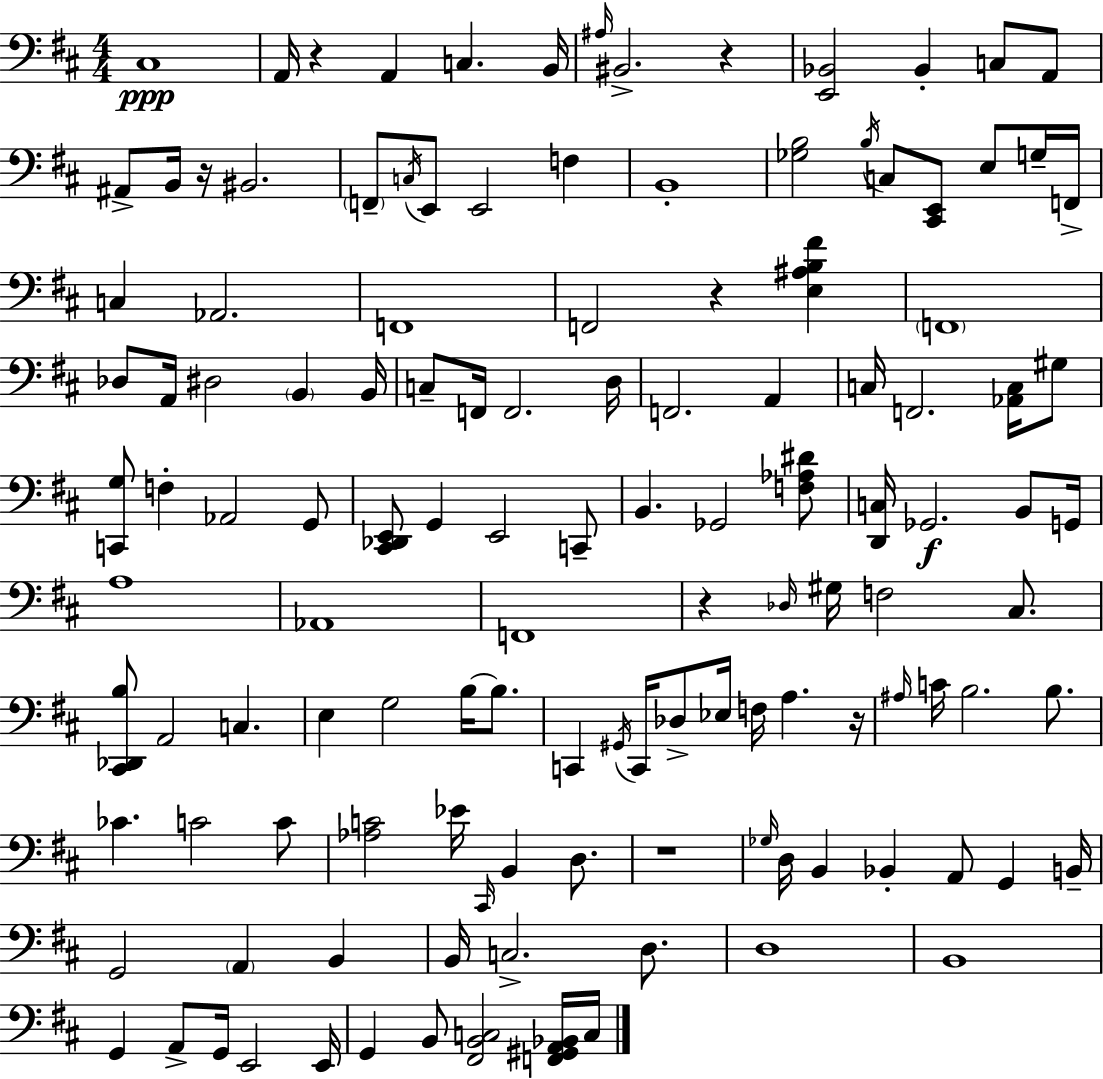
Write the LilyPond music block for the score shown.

{
  \clef bass
  \numericTimeSignature
  \time 4/4
  \key d \major
  cis1\ppp | a,16 r4 a,4 c4. b,16 | \grace { ais16 } bis,2.-> r4 | <e, bes,>2 bes,4-. c8 a,8 | \break ais,8-> b,16 r16 bis,2. | \parenthesize f,8-- \acciaccatura { c16 } e,8 e,2 f4 | b,1-. | <ges b>2 \acciaccatura { b16 } c8 <cis, e,>8 e8 g16-- f,16-> | \break c4 aes,2. | f,1 | f,2 r4 <e ais b fis'>4 | \parenthesize f,1 | \break des8 a,16 dis2 \parenthesize b,4 b,16 | c8-- f,16 f,2. d16 | f,2. a,4 | c16 f,2. <aes, c>16 gis8 | \break <c, g>8 f4-. aes,2 g,8 | <cis, des, e,>8 g,4 e,2 c,8-- | b,4. ges,2 <f aes dis'>8 | <d, c>16 ges,2.\f b,8 g,16 | \break a1 | aes,1 | f,1 | r4 \grace { des16 } gis16 f2 cis8. | \break <cis, des, b>8 a,2 c4. | e4 g2 b16~ b8. | c,4 \acciaccatura { gis,16 } c,16 des8-> ees16 f16 a4. r16 | \grace { ais16 } c'16 b2. b8. | \break ces'4. c'2 c'8 | <aes c'>2 ees'16 \grace { cis,16 } b,4 d8. | r1 | \grace { ges16 } d16 b,4 bes,4-. a,8 g,4 b,16-- | \break g,2 \parenthesize a,4 b,4 | b,16 c2.-> d8. | d1 | b,1 | \break g,4 a,8-> g,16 e,2 e,16 | g,4 b,8 <fis, b, c>2 <f, gis, a, bes,>16 c16 | \bar "|."
}